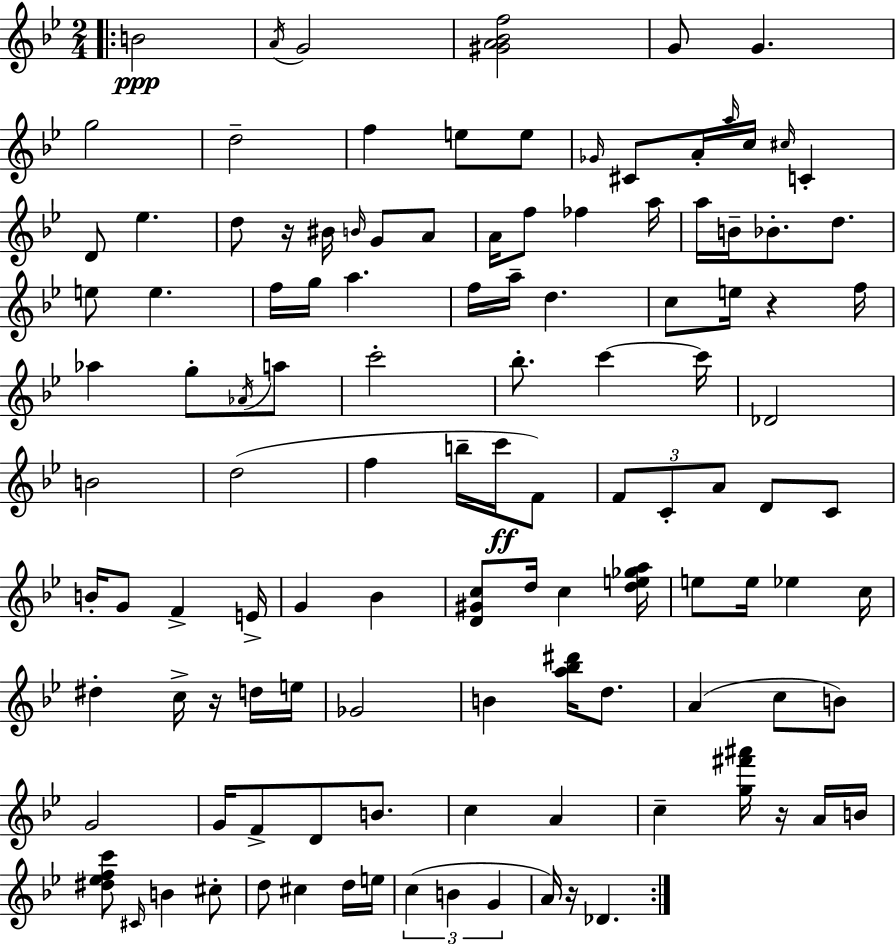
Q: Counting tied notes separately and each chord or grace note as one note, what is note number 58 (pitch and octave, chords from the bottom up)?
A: C6